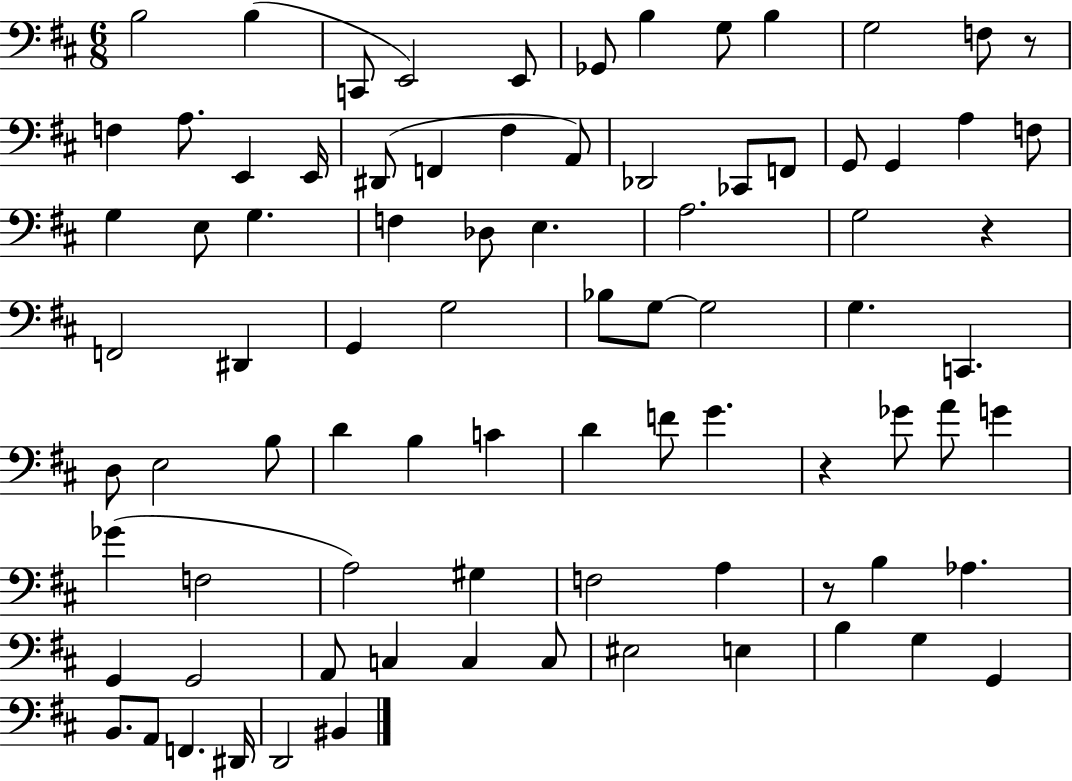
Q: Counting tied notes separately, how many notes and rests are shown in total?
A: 84